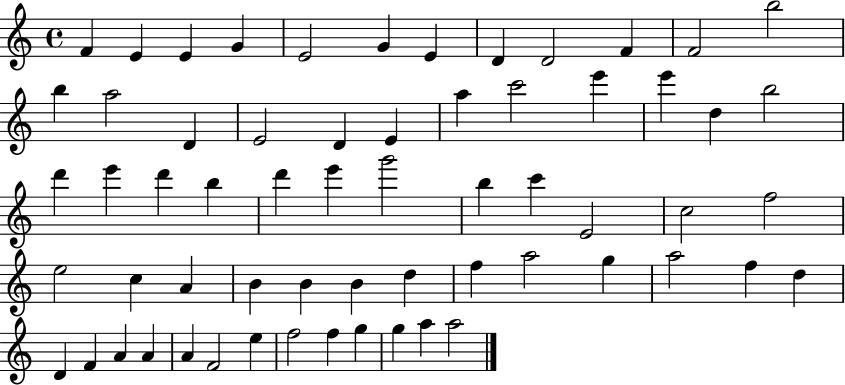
X:1
T:
M:C
L:1/8
K:C
F2 E2 E2 G2 | E4 G2 E2 | D2 D4 F2 | F4 b4 |
b2 a4 D2 | E4 D2 E2 | a2 c'4 e'2 | e'2 d2 b4 |
d'2 e'2 d'2 b2 | d'2 e'2 g'4 | b2 c'2 E4 | c4 f4 |
e4 c2 A2 | B2 B2 B2 d2 | f2 a4 g2 | a4 f2 d2 |
D2 F2 A2 A2 | A2 F4 e2 | f4 f2 g2 | g2 a2 a4 |]